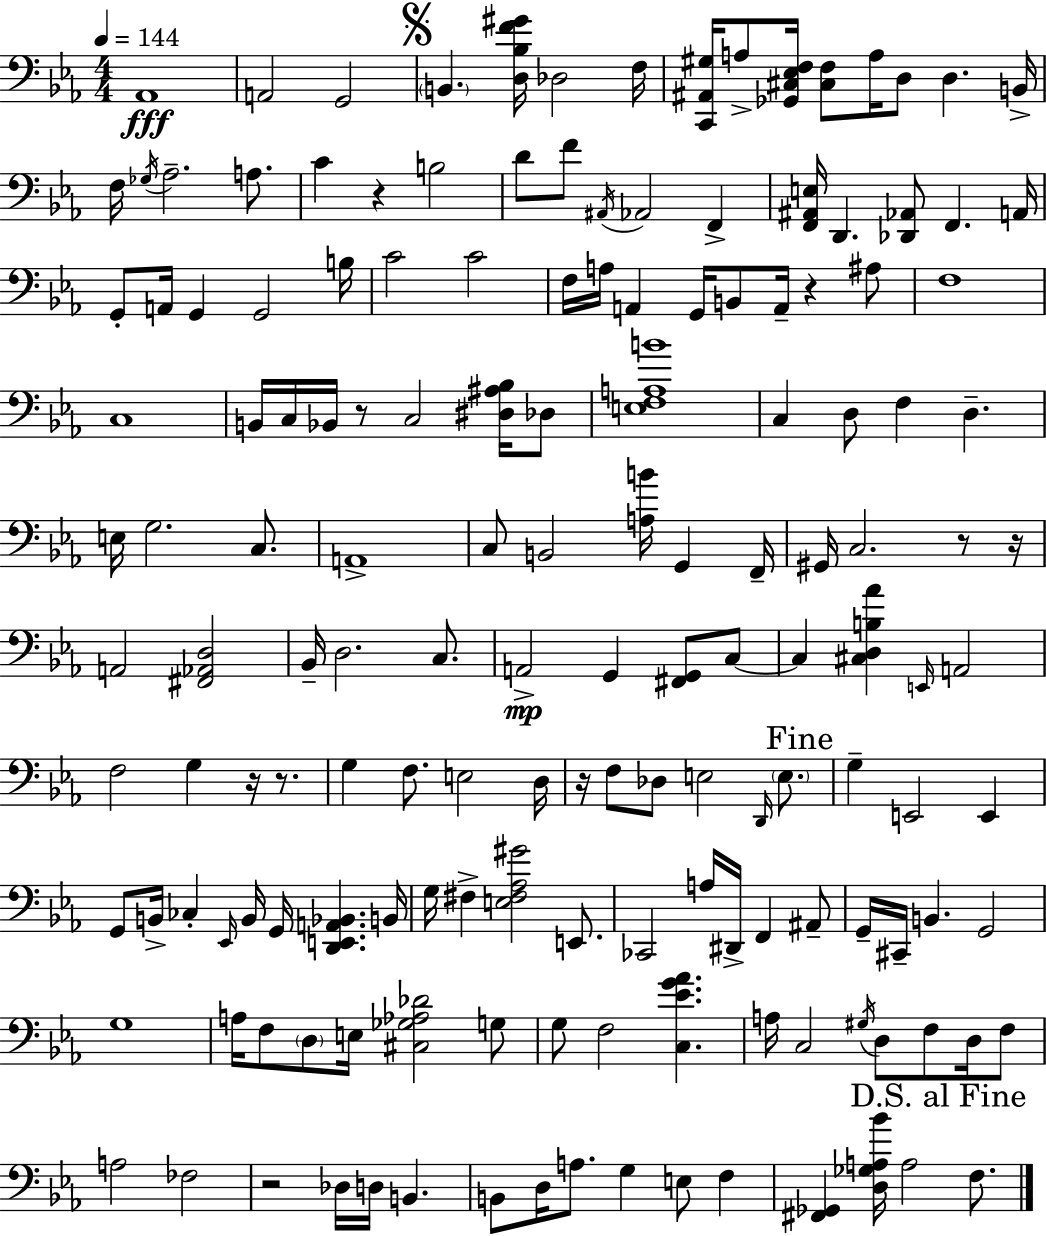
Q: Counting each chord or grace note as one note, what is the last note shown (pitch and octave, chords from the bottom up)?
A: F3